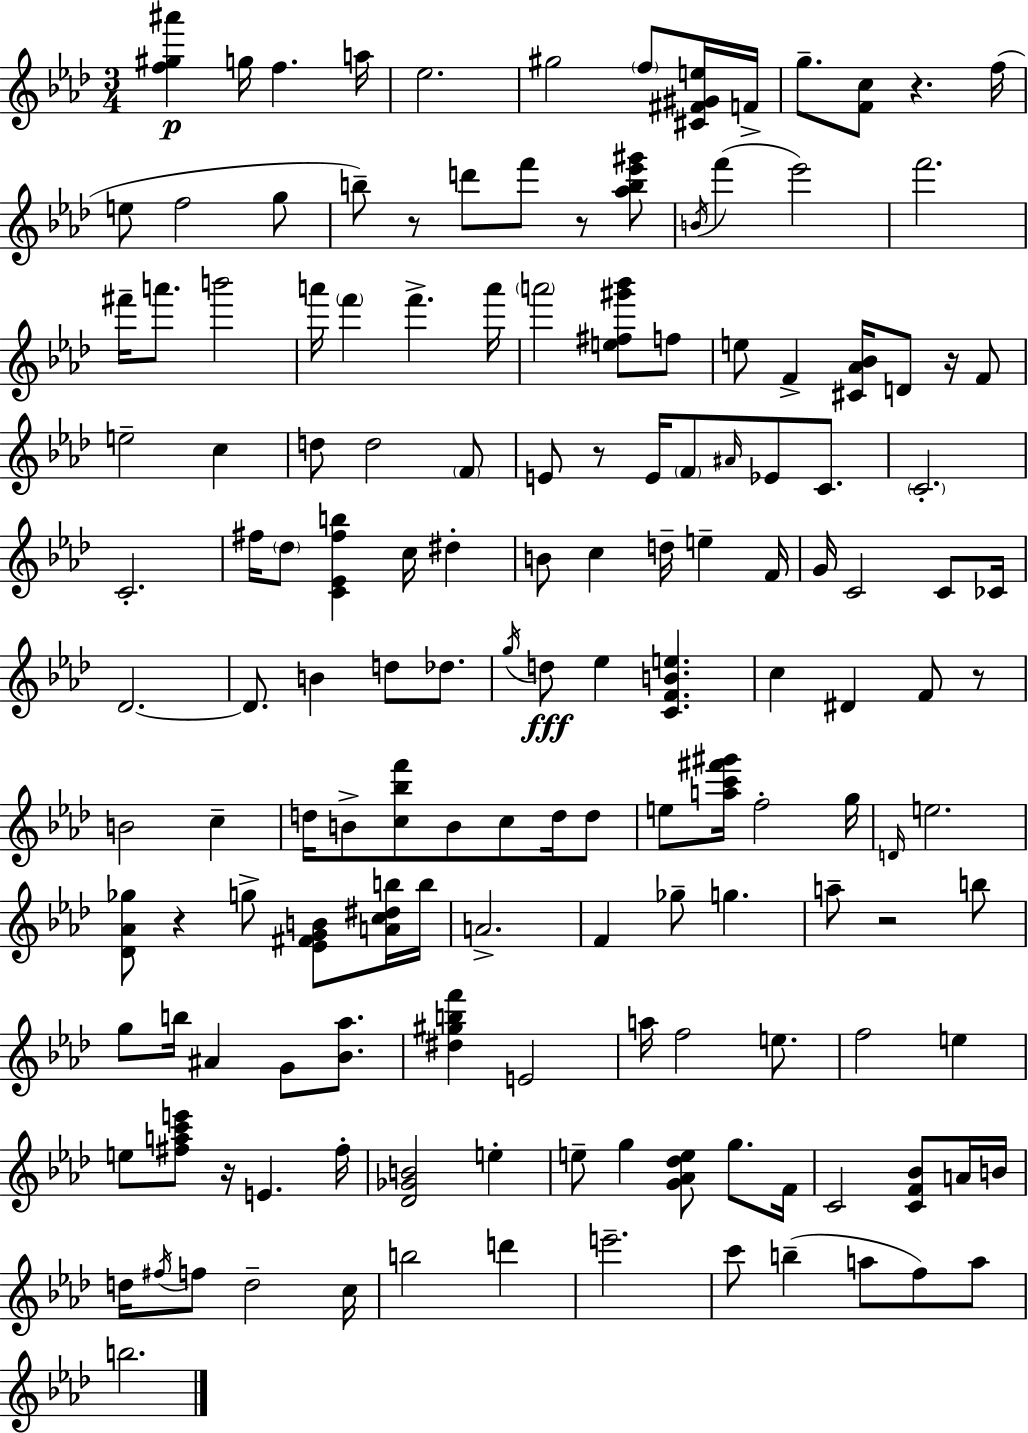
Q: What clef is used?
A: treble